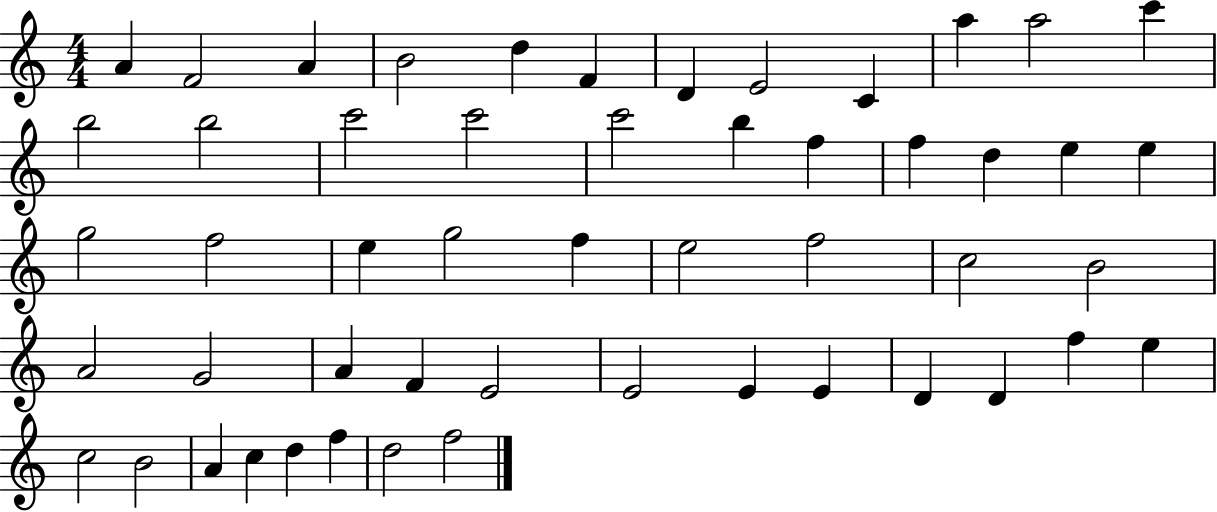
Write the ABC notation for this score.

X:1
T:
M:4/4
L:1/8
K:C
A2 F4 A2 | B4 d2 F2 | D2 E4 C2 | a2 a4 c'2 |
b4 b4 | c'4 c'4 | c'4 b2 f2 | f2 d2 e2 e2 |
g4 f4 | e2 g4 f2 | e4 f4 | c4 B4 |
A4 G4 | A2 F2 E4 | E4 E2 E2 | D2 D2 f2 e2 |
c4 B4 | A2 c2 d2 f2 | d4 f4 |]